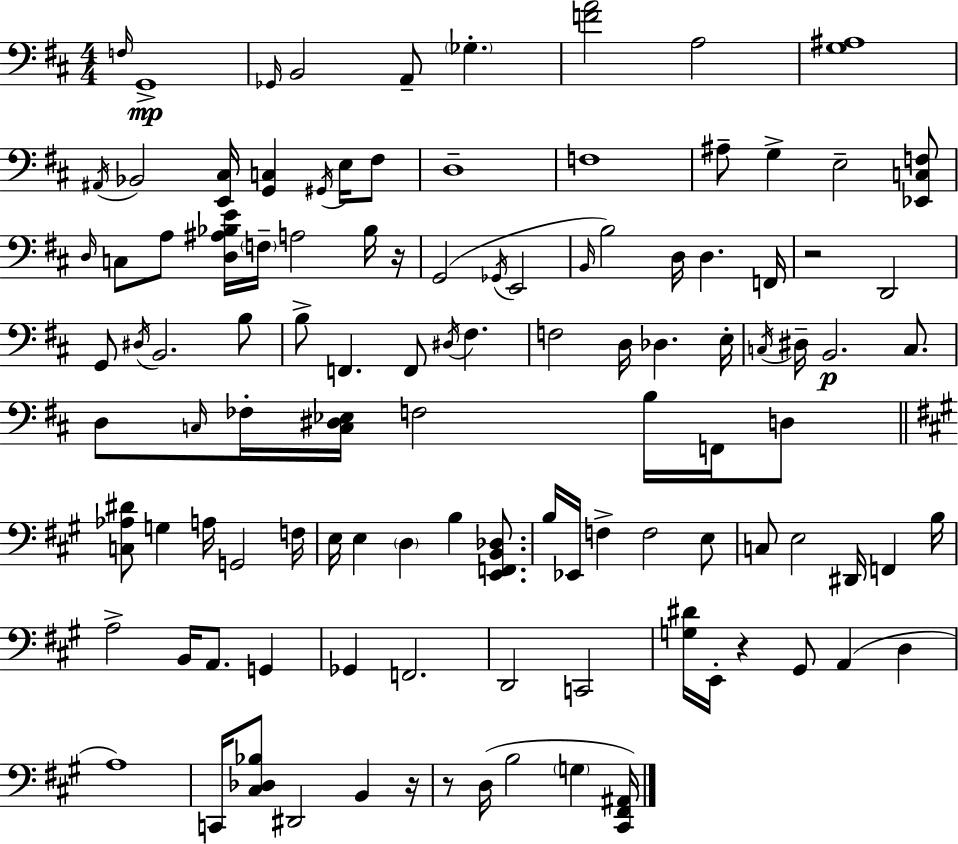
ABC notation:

X:1
T:
M:4/4
L:1/8
K:D clef=bass
{=F,/2} !mp!!accent!G,,8 | {_G,,/2} B,,4 !tenuto!A,, ._G,3 | [=FA]4 A,4 | [G,^A,]8 |
{/^A,,/2} _B,,4 [E,,C,]/2 [G,,=C,]2 {/^G,,/2} E,/2 F, | !tenuto!D,8 | =F,8 | !tenuto!^A, !accent!G,2 !tenuto!E,4 [_E,,=C,=F,] |
{D,/2} =C, A, [D,^A,_B,E]/2 !tenuto!=F,/2 =A,4 _B,/2 z/2 | (G,,4 {/_G,,/2} E,,4 | {B,,/2} B,4) D,/2 D,3 =F,,/2 | z4 D,,4 |
G,, {/^D,/2} B,,6 B, | !accent!B, =F,,3 =F,, {/^D,/2} ^F,3 | =F,4 D,/2 _D,3 .E,/2 | {/=C,/2} !tenuto!^D,/2 !p!B,,6 =C,3/2 |
D, {=C,/2} ._F,/2 [=C,^D,_E,]/2 =F,4 B,/2 =F,,/2 =D, ||
K:A clef=bass
[=C,_A,^D] =G,2 =A,/2 =G,,4 =F,/2 | E,/2 E,2 D,2 B,2 [E,,=F,,B,,_D,]3/2 | B,/2 _E,,/2 !accent!=F,2 =F,4 =E, | =C, E,4 ^D,,/2 =F,,2 B,/2 |
!accent!A,4 B,,/2 A,,3/2 =G,,2 | _G,,2 =F,,6 | D,,4 =C,,4 | [=G,^D]/2 .E,,/2 z2 ^G,, (A,,2 =D,2 |
A,8) | =C,,/2 [^C,_D,_B,] ^D,,4 =B,,2 z/2 | z (D,/2 B,4 =G,2 [C,,F,,^A,,]/2) |]